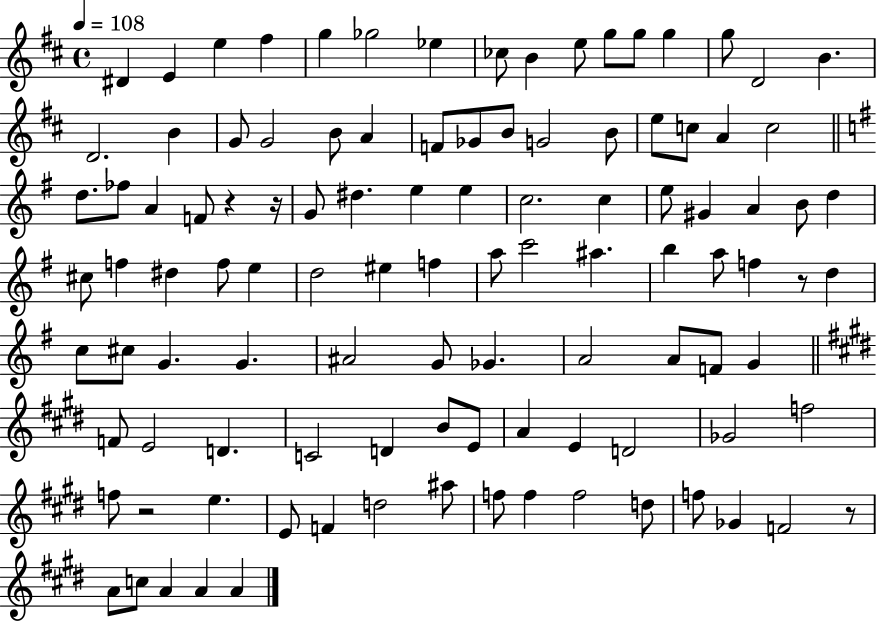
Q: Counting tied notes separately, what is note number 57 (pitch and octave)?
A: A#5